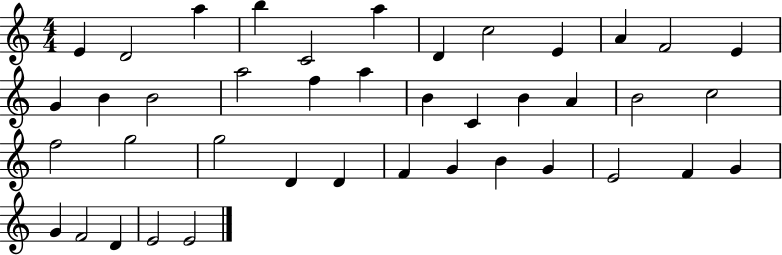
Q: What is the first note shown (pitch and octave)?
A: E4